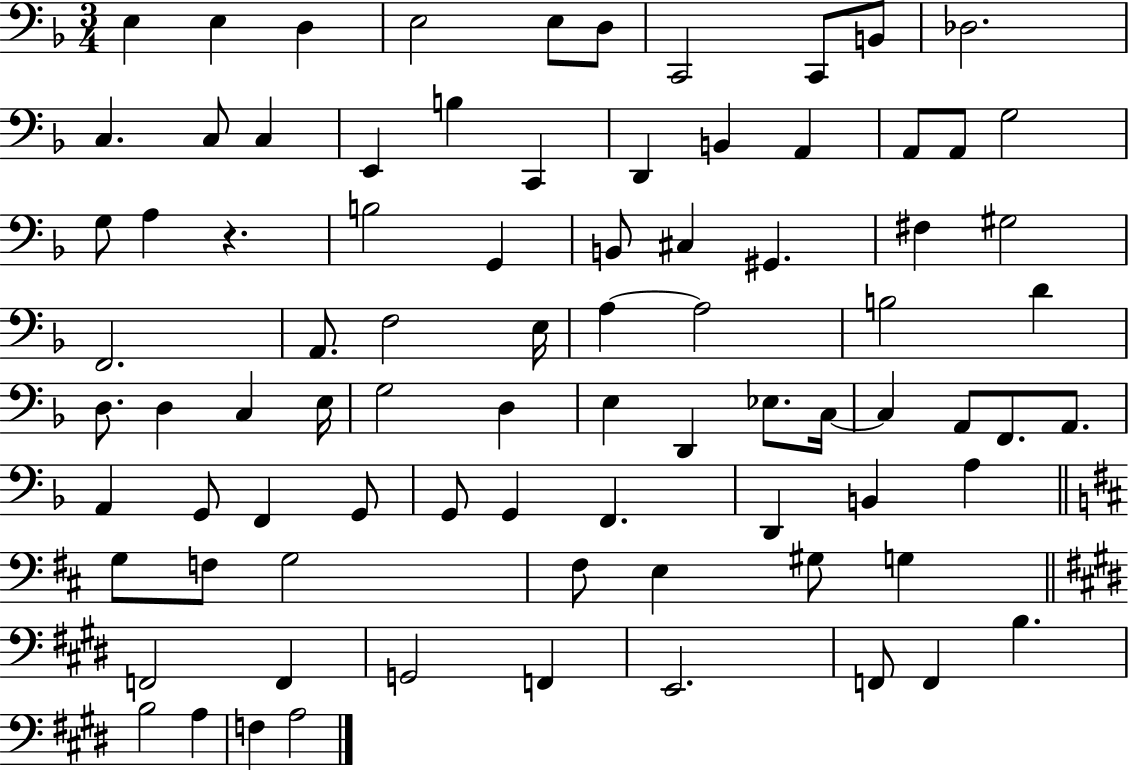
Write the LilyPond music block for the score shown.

{
  \clef bass
  \numericTimeSignature
  \time 3/4
  \key f \major
  e4 e4 d4 | e2 e8 d8 | c,2 c,8 b,8 | des2. | \break c4. c8 c4 | e,4 b4 c,4 | d,4 b,4 a,4 | a,8 a,8 g2 | \break g8 a4 r4. | b2 g,4 | b,8 cis4 gis,4. | fis4 gis2 | \break f,2. | a,8. f2 e16 | a4~ a2 | b2 d'4 | \break d8. d4 c4 e16 | g2 d4 | e4 d,4 ees8. c16~ | c4 a,8 f,8. a,8. | \break a,4 g,8 f,4 g,8 | g,8 g,4 f,4. | d,4 b,4 a4 | \bar "||" \break \key b \minor g8 f8 g2 | fis8 e4 gis8 g4 | \bar "||" \break \key e \major f,2 f,4 | g,2 f,4 | e,2. | f,8 f,4 b4. | \break b2 a4 | f4 a2 | \bar "|."
}